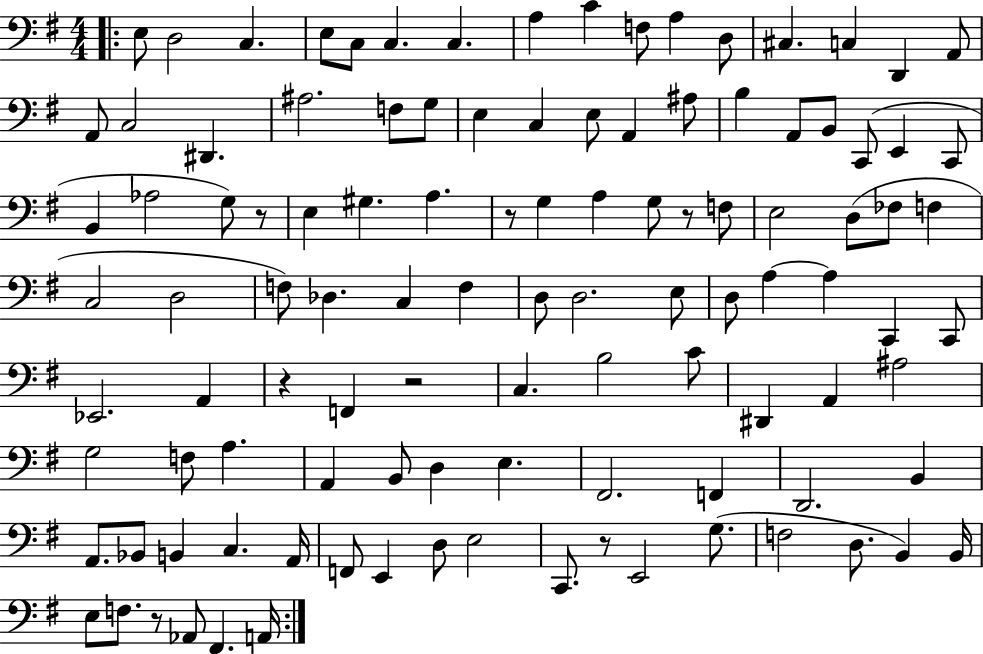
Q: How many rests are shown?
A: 7